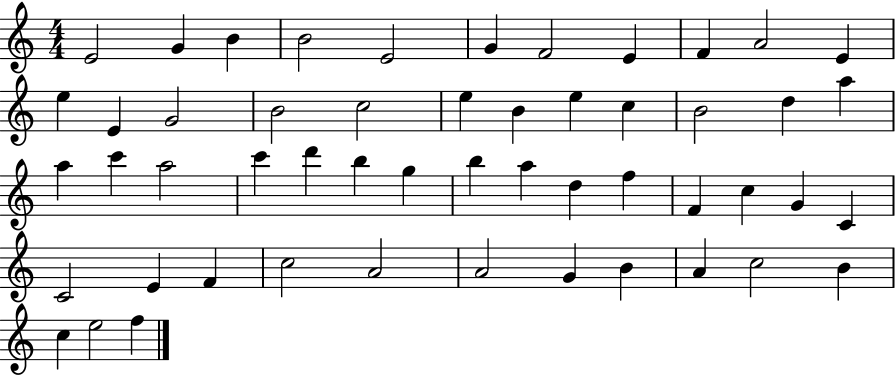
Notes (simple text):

E4/h G4/q B4/q B4/h E4/h G4/q F4/h E4/q F4/q A4/h E4/q E5/q E4/q G4/h B4/h C5/h E5/q B4/q E5/q C5/q B4/h D5/q A5/q A5/q C6/q A5/h C6/q D6/q B5/q G5/q B5/q A5/q D5/q F5/q F4/q C5/q G4/q C4/q C4/h E4/q F4/q C5/h A4/h A4/h G4/q B4/q A4/q C5/h B4/q C5/q E5/h F5/q